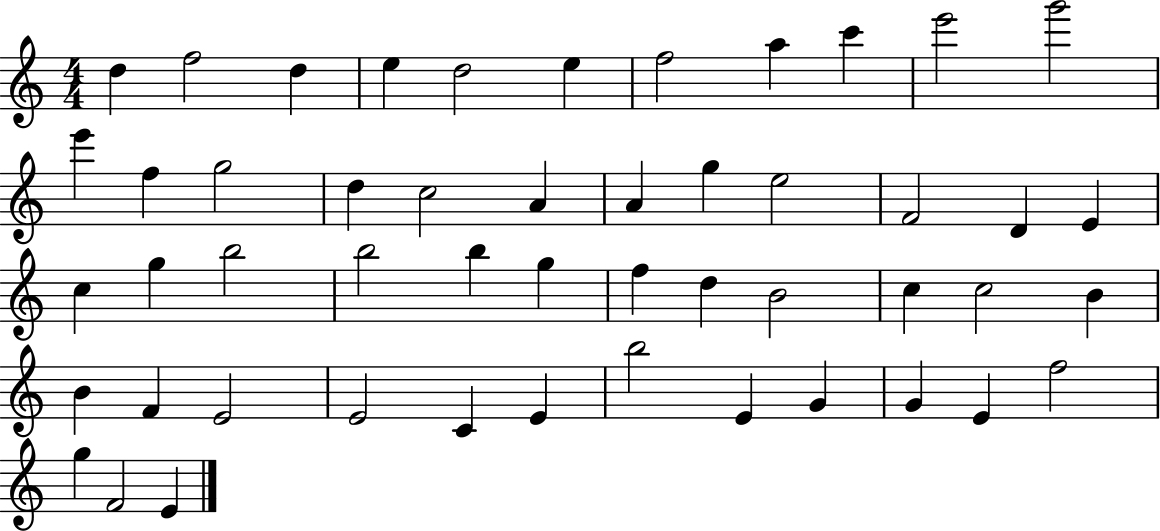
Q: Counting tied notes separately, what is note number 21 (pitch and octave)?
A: F4